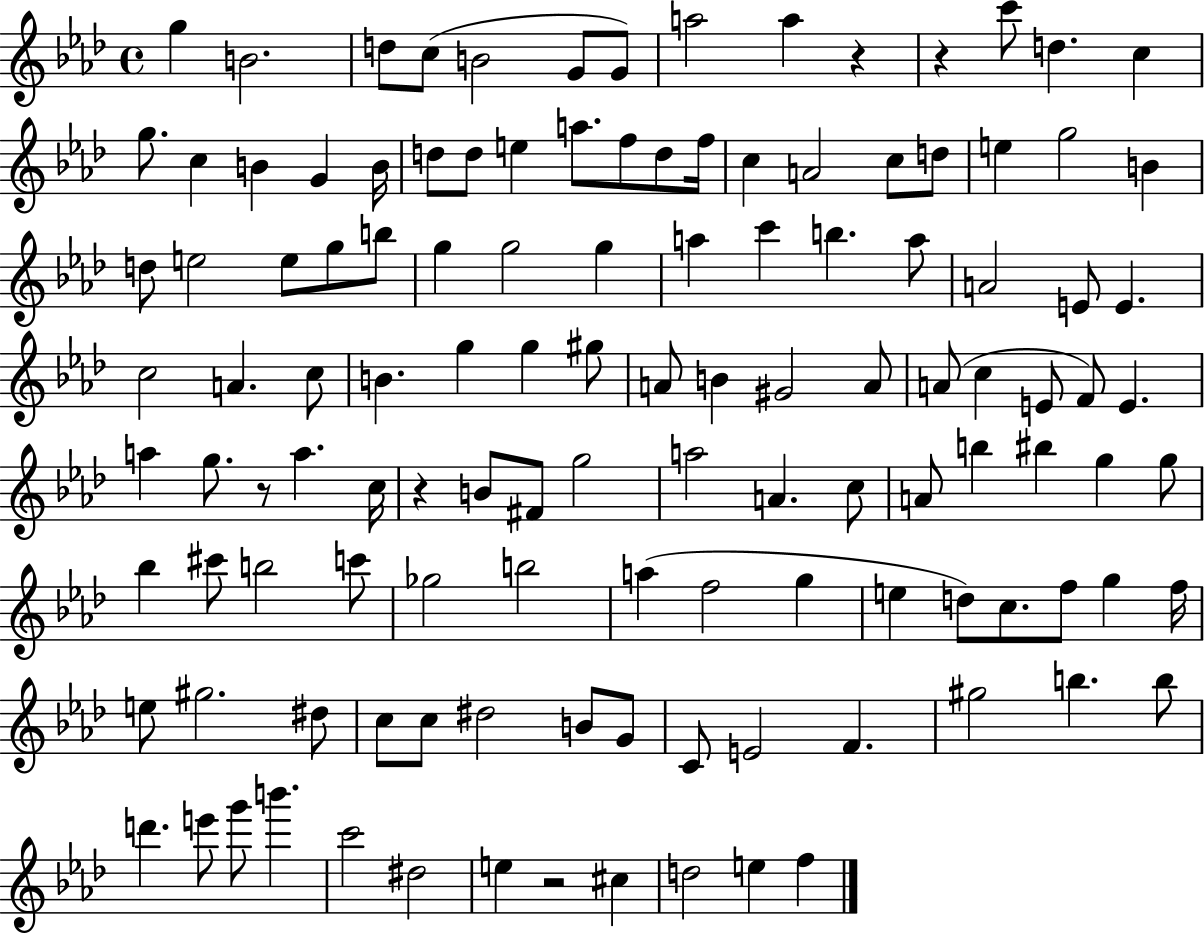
{
  \clef treble
  \time 4/4
  \defaultTimeSignature
  \key aes \major
  g''4 b'2. | d''8 c''8( b'2 g'8 g'8) | a''2 a''4 r4 | r4 c'''8 d''4. c''4 | \break g''8. c''4 b'4 g'4 b'16 | d''8 d''8 e''4 a''8. f''8 d''8 f''16 | c''4 a'2 c''8 d''8 | e''4 g''2 b'4 | \break d''8 e''2 e''8 g''8 b''8 | g''4 g''2 g''4 | a''4 c'''4 b''4. a''8 | a'2 e'8 e'4. | \break c''2 a'4. c''8 | b'4. g''4 g''4 gis''8 | a'8 b'4 gis'2 a'8 | a'8( c''4 e'8 f'8) e'4. | \break a''4 g''8. r8 a''4. c''16 | r4 b'8 fis'8 g''2 | a''2 a'4. c''8 | a'8 b''4 bis''4 g''4 g''8 | \break bes''4 cis'''8 b''2 c'''8 | ges''2 b''2 | a''4( f''2 g''4 | e''4 d''8) c''8. f''8 g''4 f''16 | \break e''8 gis''2. dis''8 | c''8 c''8 dis''2 b'8 g'8 | c'8 e'2 f'4. | gis''2 b''4. b''8 | \break d'''4. e'''8 g'''8 b'''4. | c'''2 dis''2 | e''4 r2 cis''4 | d''2 e''4 f''4 | \break \bar "|."
}